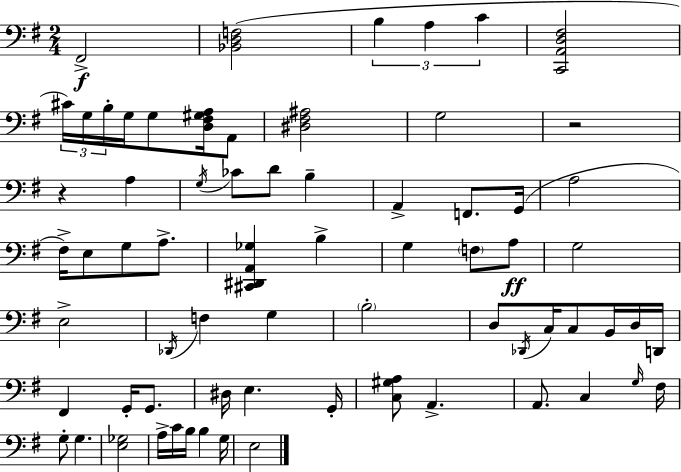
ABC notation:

X:1
T:
M:2/4
L:1/8
K:G clef=bass
!f!!accent!F,,4 | ([_B,,D,=F,]4 | (3B,2 A,2 C2 | [C,,A,,D,F,]4 |
(3^C/2) G,/2 .B,/2 G,/2 G, [D,F,^G,A,]/2 A,, | [^D,F,^A,]4 | G,4 | z4 |
z2 A,2 | {/G,/2} _C D !tenuto!B,2 | !accent!A,,2 =F,,3/2 (G,,/2 | A,4 |
!accent!F,/2) E, G, !accent!A,3/2 | [^C,,^D,,A,,_G,]2 !accent!B,2 | G,2 =F, !ff!A, | G,4 |
!accent!E,4 | {/_D,,/2} =F,2 G,2 | .B,4 | D, {/_D,,/2} C,/2 C, B,,/2 =D,/2 =D,,/2 |
F,,2 .G,,/2 G,,3/2 | ^D,/2 E,3 .G,,/2 | [C,^G,A,] !accent!A,,3 | A,,3/2 C,2 {G,/2} F,/2 |
.G, G,3 | [E,_G,]4 | !accent!A,/2 C/2 B,/2 B,2 G,/2 | E,4 |]